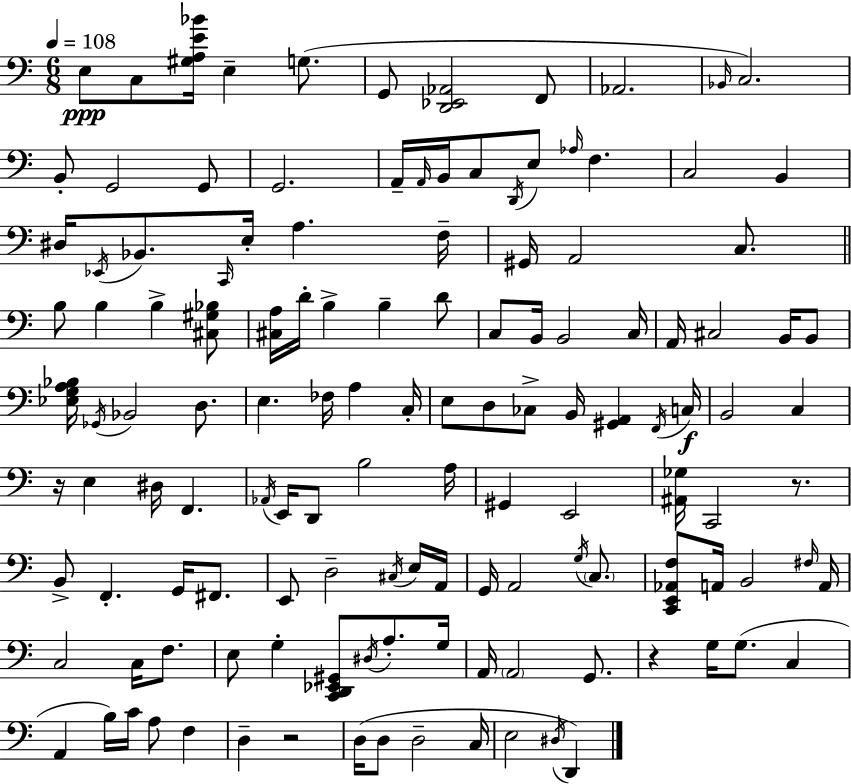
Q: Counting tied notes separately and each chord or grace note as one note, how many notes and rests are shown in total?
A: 131